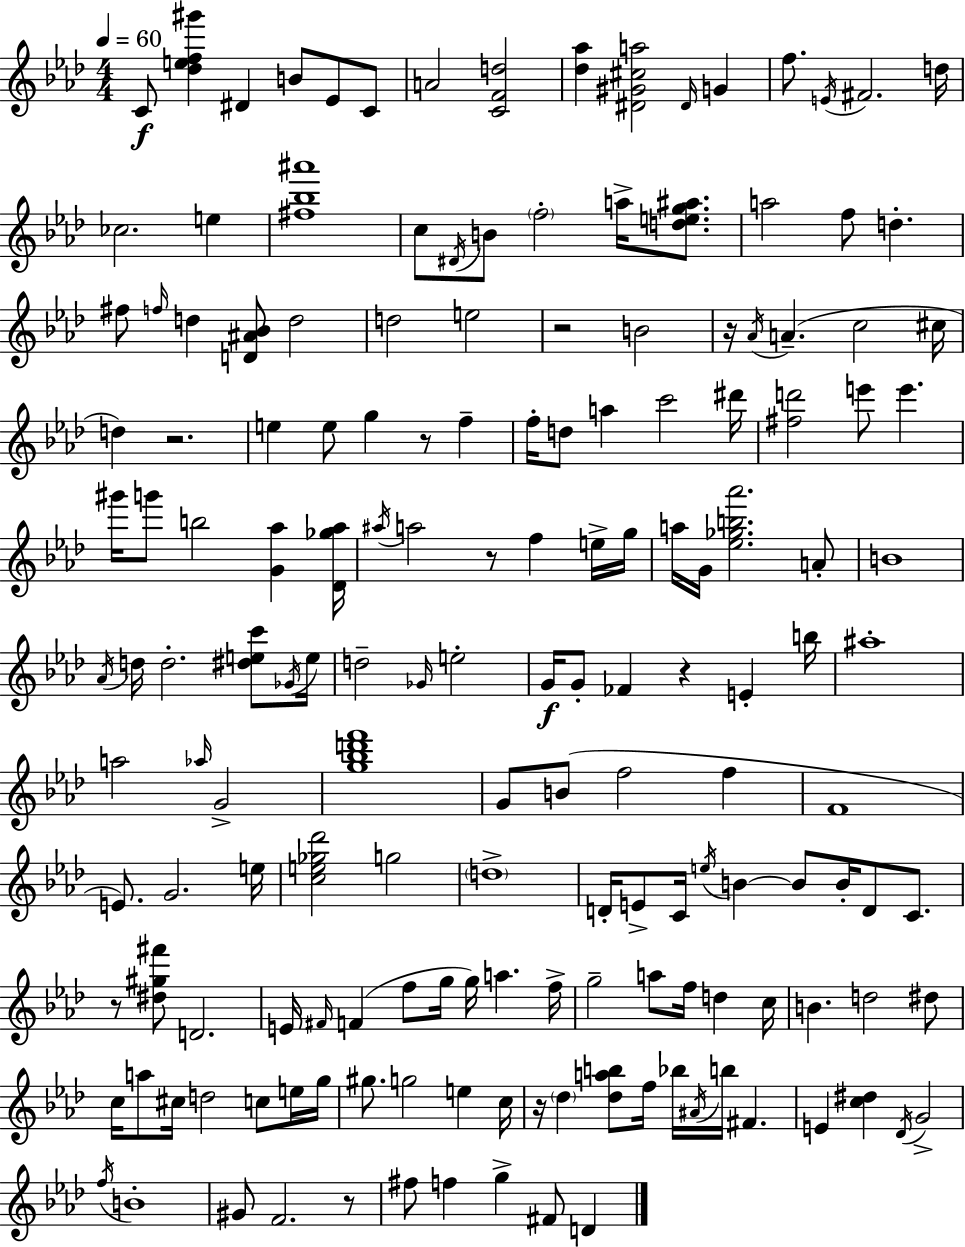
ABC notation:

X:1
T:
M:4/4
L:1/8
Q:1/4=60
K:Fm
!f!C [d=ef^g']2 ^D2 =B _E C | =A4 [CF=d]4 | [da]2 [^D^G^c=a]4 {^D/2} =G2 | f3/2 {/=E/2} ^F6 =d/2 |
_c6 =e2 | [^fb^a']8 | c {/^D/2} =B .f4 !accent!=a/2 [=d=eg^a]3/2 | =a4 f .=d3 |
^f {=f/2} =d2 [=D^AB] =d4 | =d4 =e4 | z4 =B4 | z/2 {/A/2} (!tenuto!=A3 c4 ^c/2 |
=d2) z6 | =e2 =e g2 z !tenuto!f2 | .f/2 =d =a2 c'4 ^d'/2 | [^f=d']4 =e' =e'3 |
^g'/2 =g' =b4 [=Ga]2 [D_ga]/2 | {/^a/2} =a4 z f2 !accent!=e/2 g/2 | =a/2 G/2 [e_g=b_a']6 .=A | =B8 |
{/A/2} =d/2 .=d6 [^d=ec'] {/_G/2} =e/2 | !tenuto!=d4 {_G/2} .=e4 | !f!G/2 .G _F2 z2 .=E2 =b/2 | .^a8 |
=a4 {_a/2} !accent!G4 | [gb=d'f']8 | G (=B f4 f2 | F8 |
=E3/2) G6 =e/2 | [c=e_gd']4 =g4 | !accent!=d8 | .=D/2 !accent!=E C/2 {/=e/2} =B2- =B .=B/2 =D C3/2 |
z [^d^g^f'] =D6 | =E/2 {^F/2} (=F2 =f g/2 g/2) =a3 !accent!=f/2 | !tenuto!g4 =a f/2 =d2 c/2 | =B3 =d4 ^d |
c/2 =a ^c/2 =d4 =c =e/2 g/2 | ^g3/2 =g4 =e2 c/2 | z/2 d2 [d=a=b] f/2 _b/2 {/^A/2} =b/2 ^F3 | =E2 [c^d]2 {/_D/2} !accent!G4 |
{/f/2} .=B8 | ^G F6 z | ^f =f2 !accent!g2 ^F =D2 |]